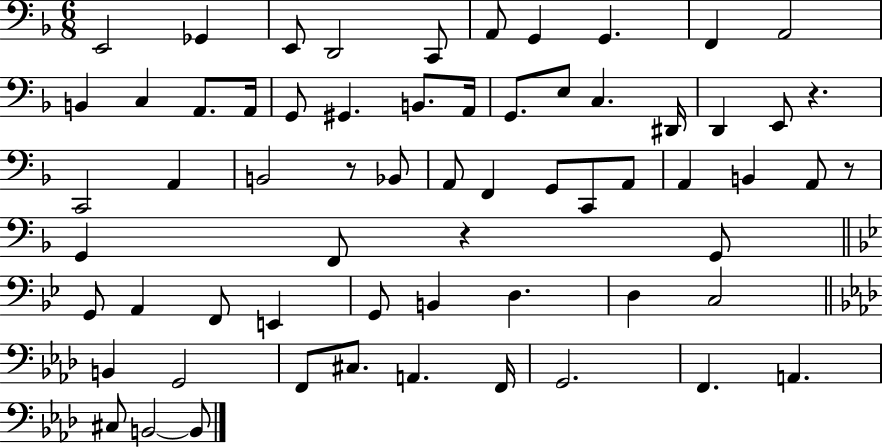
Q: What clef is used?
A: bass